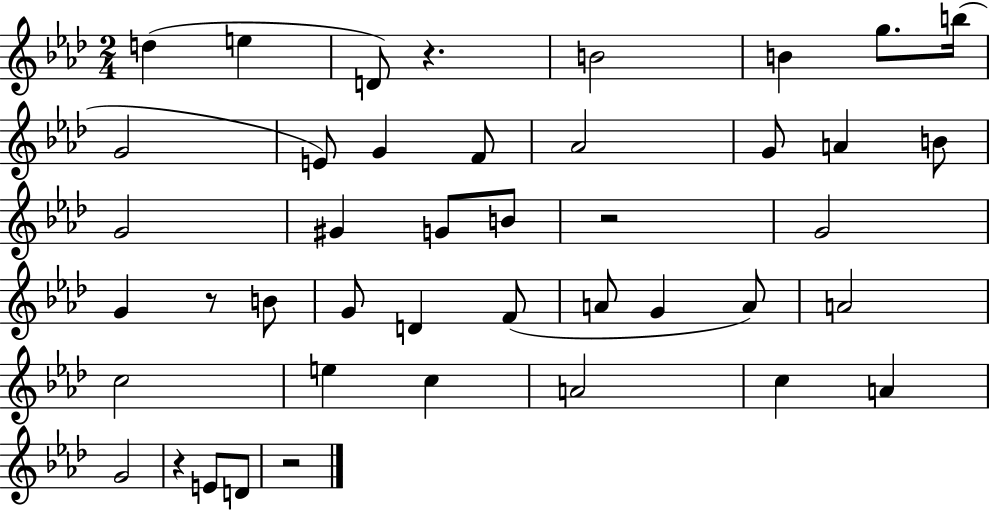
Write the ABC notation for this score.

X:1
T:
M:2/4
L:1/8
K:Ab
(=d2 =e2 | =D) z3 | =B4 | =B2 g3/2 (=b/2 |
G4 | =E) G2 F | A4 | G =A2 =B |
G4 | ^G2 =G =B | z4 | G4 |
G2 z =B | G =D2 (F | =A G2 =A) | =A4 |
c4 | =e2 c2 | =A4 | c2 =A2 |
G4 | z2 =E =D | z4 |]